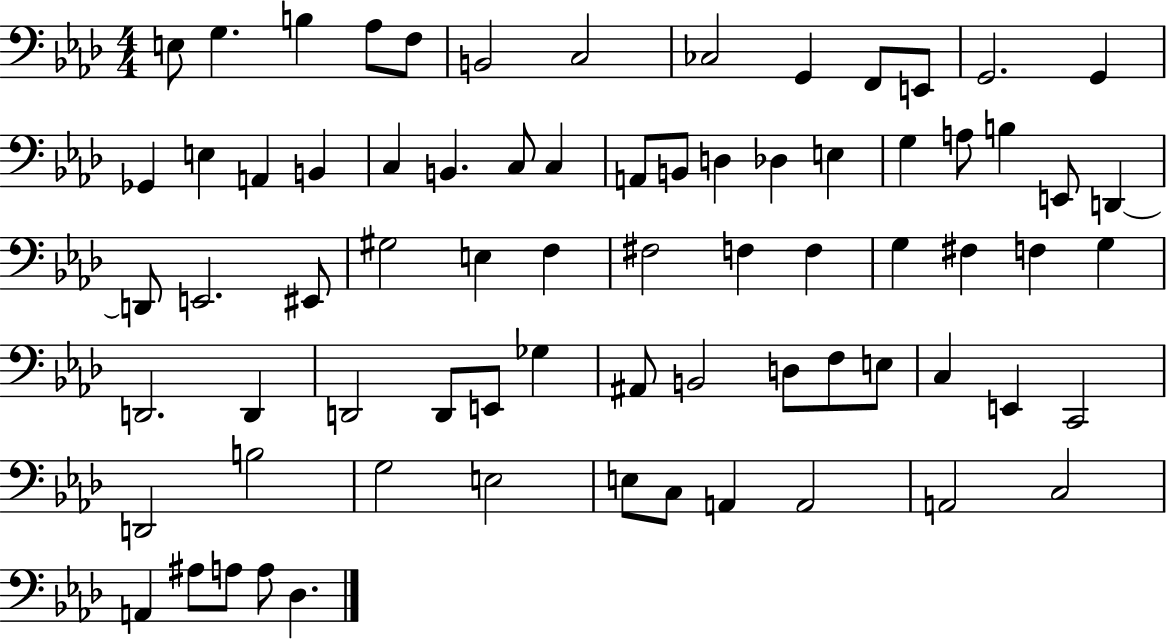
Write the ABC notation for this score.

X:1
T:
M:4/4
L:1/8
K:Ab clef=bass
=E, G,3 =B,2 A, F, | =B,,4 C,4 | _C,4 G,,2 F,, =E,, | G,,6 G,,2 |
_G,,2 =E,2 =A,,2 =B,,2 | C,2 =B,,3 C, C,2 | =A,, =B,, =D,2 _D,2 =E,2 | G,2 =A, =B,2 =E,, =D,,2- |
=D,, =E,,6 ^E,, | ^G,4 =E,2 F,2 | ^F,4 =F,2 =F,2 | G,2 ^F,2 =F,2 G,2 |
=D,,6 =D,,2 | =D,,4 =D,, =E,, _G,2 | ^A,, =B,,4 =D, F, =E, | C,2 =E,,2 C,,4 |
=D,,4 =B,4 | G,4 =E,4 | =E, C, =A,,2 =A,,4 | =A,,4 C,4 |
=A,,2 ^A, =A, =A, D,3 |]